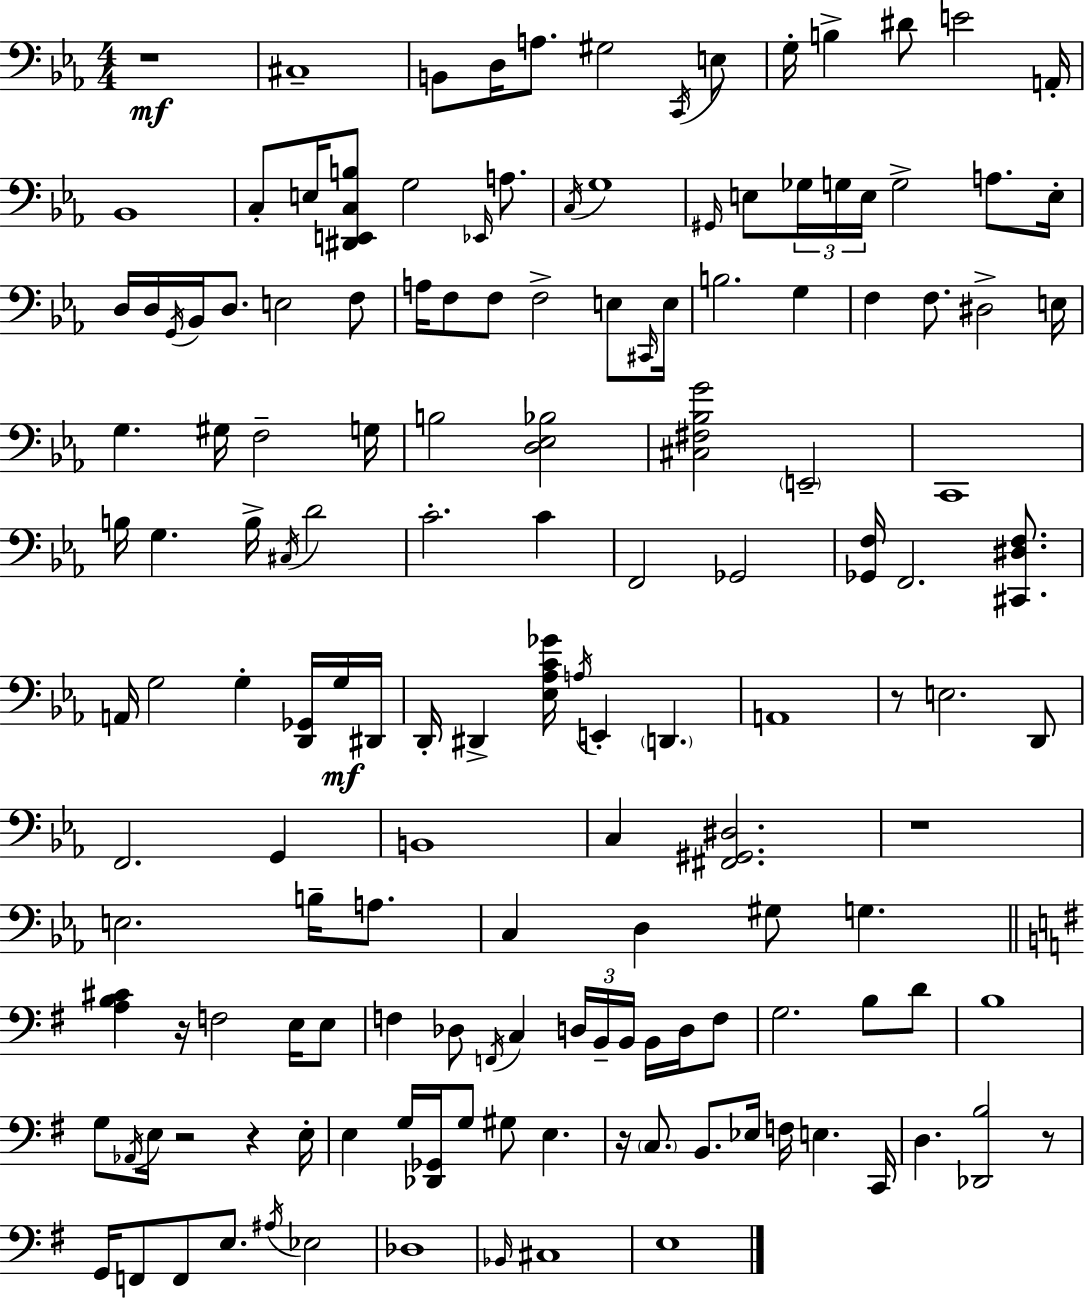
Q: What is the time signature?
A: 4/4